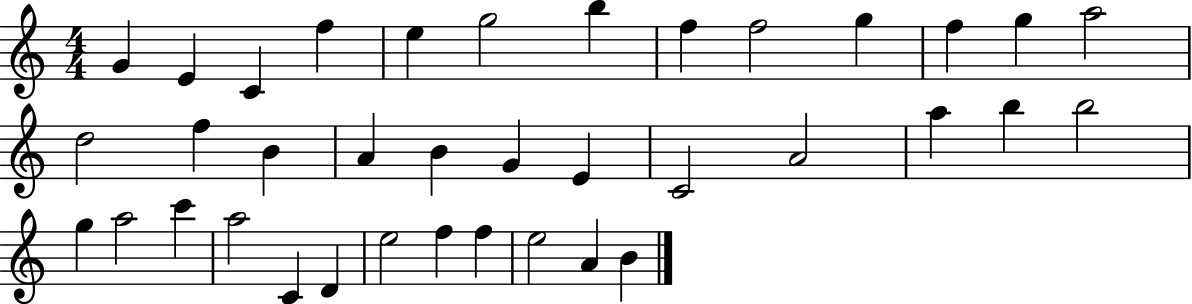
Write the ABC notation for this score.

X:1
T:
M:4/4
L:1/8
K:C
G2 E2 C2 f2 | e2 g4 b2 | f2 f4 g2 | f2 g2 a4 |
d4 f2 B2 | A2 B2 G2 E2 | C4 A4 | a2 b2 b4 |
g2 a4 c'2 | a4 C2 D2 | e4 f2 f2 | e4 A2 B2 |]